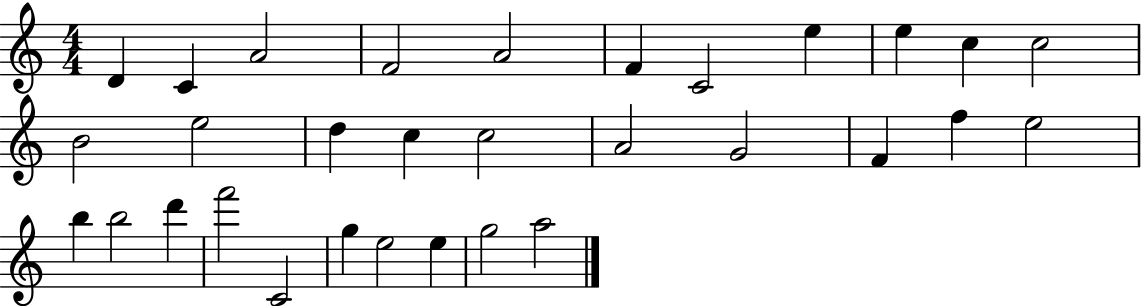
X:1
T:
M:4/4
L:1/8
K:C
D2 C2 A4 | F4 A4 | F2 C4 e2 | e2 c2 c4 |
B4 e4 | d2 c2 c4 | A4 G4 | F2 f2 e4 |
b2 b4 d'2 | f'4 C4 | g2 e4 e2 | g4 a4 |]